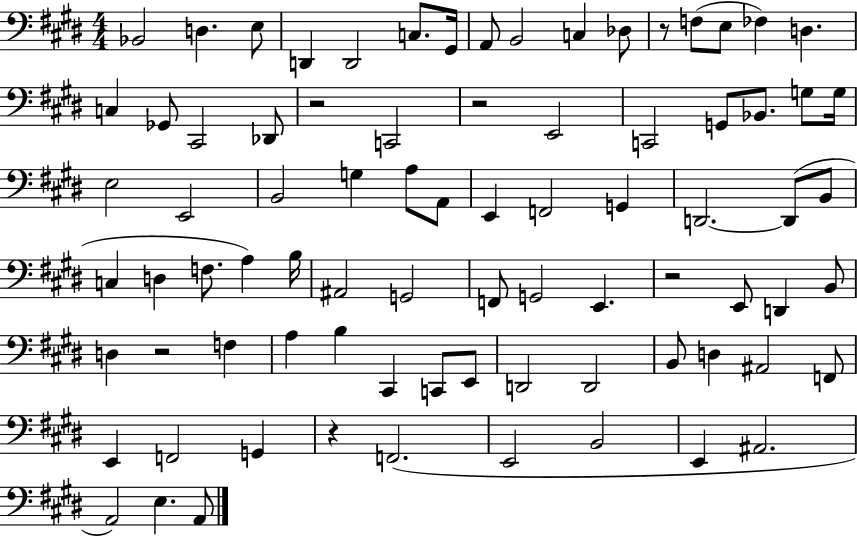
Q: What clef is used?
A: bass